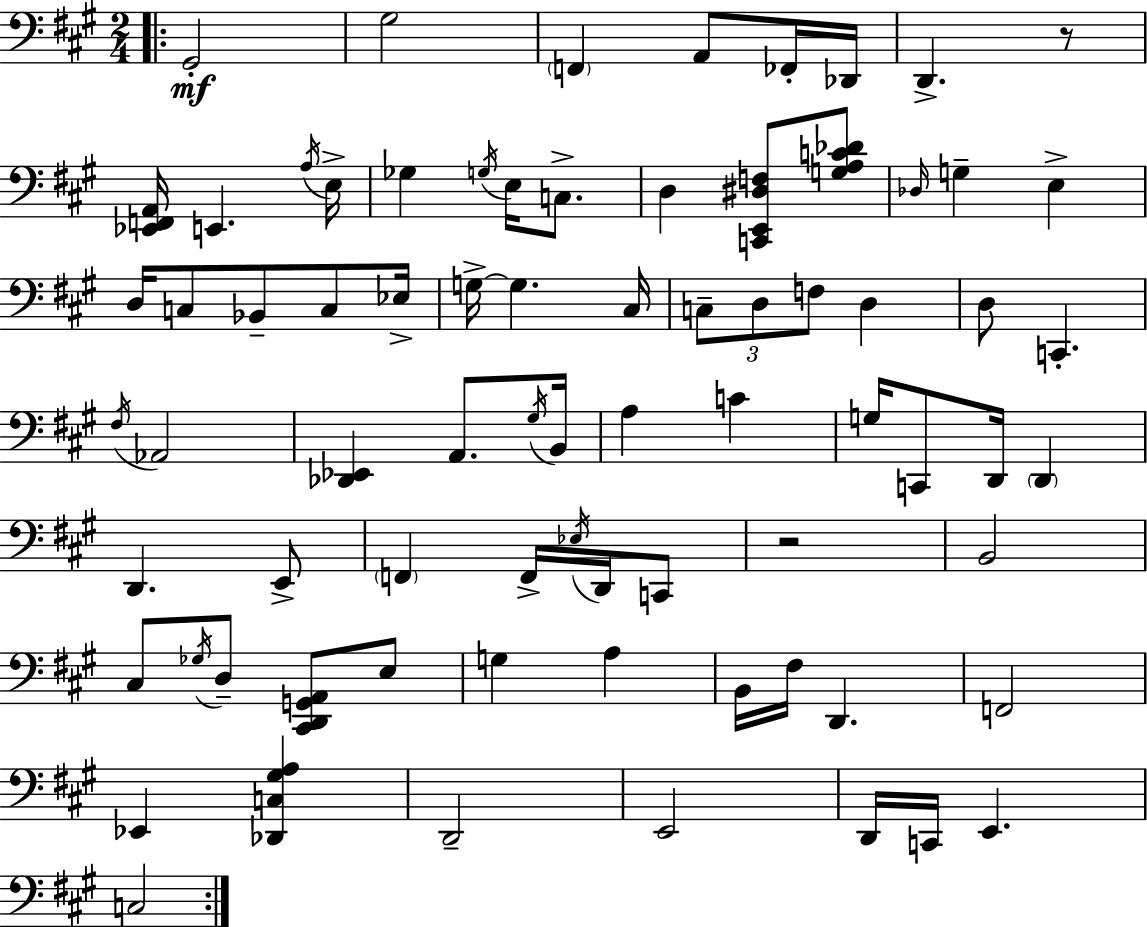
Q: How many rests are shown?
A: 2